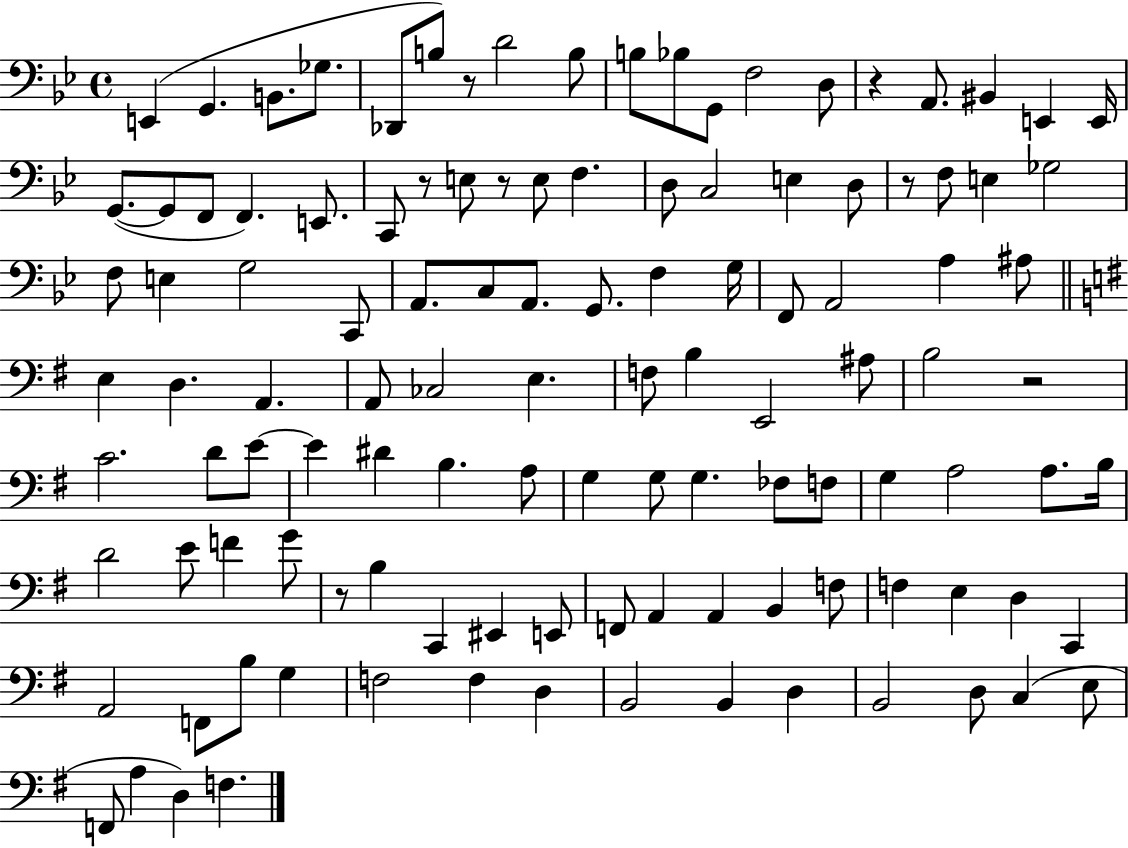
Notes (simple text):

E2/q G2/q. B2/e. Gb3/e. Db2/e B3/e R/e D4/h B3/e B3/e Bb3/e G2/e F3/h D3/e R/q A2/e. B#2/q E2/q E2/s G2/e. G2/e F2/e F2/q. E2/e. C2/e R/e E3/e R/e E3/e F3/q. D3/e C3/h E3/q D3/e R/e F3/e E3/q Gb3/h F3/e E3/q G3/h C2/e A2/e. C3/e A2/e. G2/e. F3/q G3/s F2/e A2/h A3/q A#3/e E3/q D3/q. A2/q. A2/e Cb3/h E3/q. F3/e B3/q E2/h A#3/e B3/h R/h C4/h. D4/e E4/e E4/q D#4/q B3/q. A3/e G3/q G3/e G3/q. Fb3/e F3/e G3/q A3/h A3/e. B3/s D4/h E4/e F4/q G4/e R/e B3/q C2/q E#2/q E2/e F2/e A2/q A2/q B2/q F3/e F3/q E3/q D3/q C2/q A2/h F2/e B3/e G3/q F3/h F3/q D3/q B2/h B2/q D3/q B2/h D3/e C3/q E3/e F2/e A3/q D3/q F3/q.